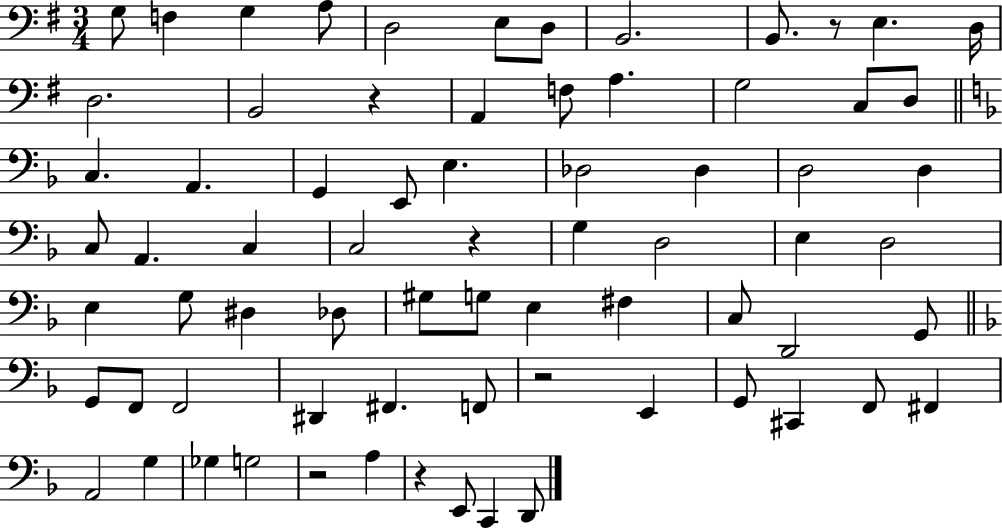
G3/e F3/q G3/q A3/e D3/h E3/e D3/e B2/h. B2/e. R/e E3/q. D3/s D3/h. B2/h R/q A2/q F3/e A3/q. G3/h C3/e D3/e C3/q. A2/q. G2/q E2/e E3/q. Db3/h Db3/q D3/h D3/q C3/e A2/q. C3/q C3/h R/q G3/q D3/h E3/q D3/h E3/q G3/e D#3/q Db3/e G#3/e G3/e E3/q F#3/q C3/e D2/h G2/e G2/e F2/e F2/h D#2/q F#2/q. F2/e R/h E2/q G2/e C#2/q F2/e F#2/q A2/h G3/q Gb3/q G3/h R/h A3/q R/q E2/e C2/q D2/e